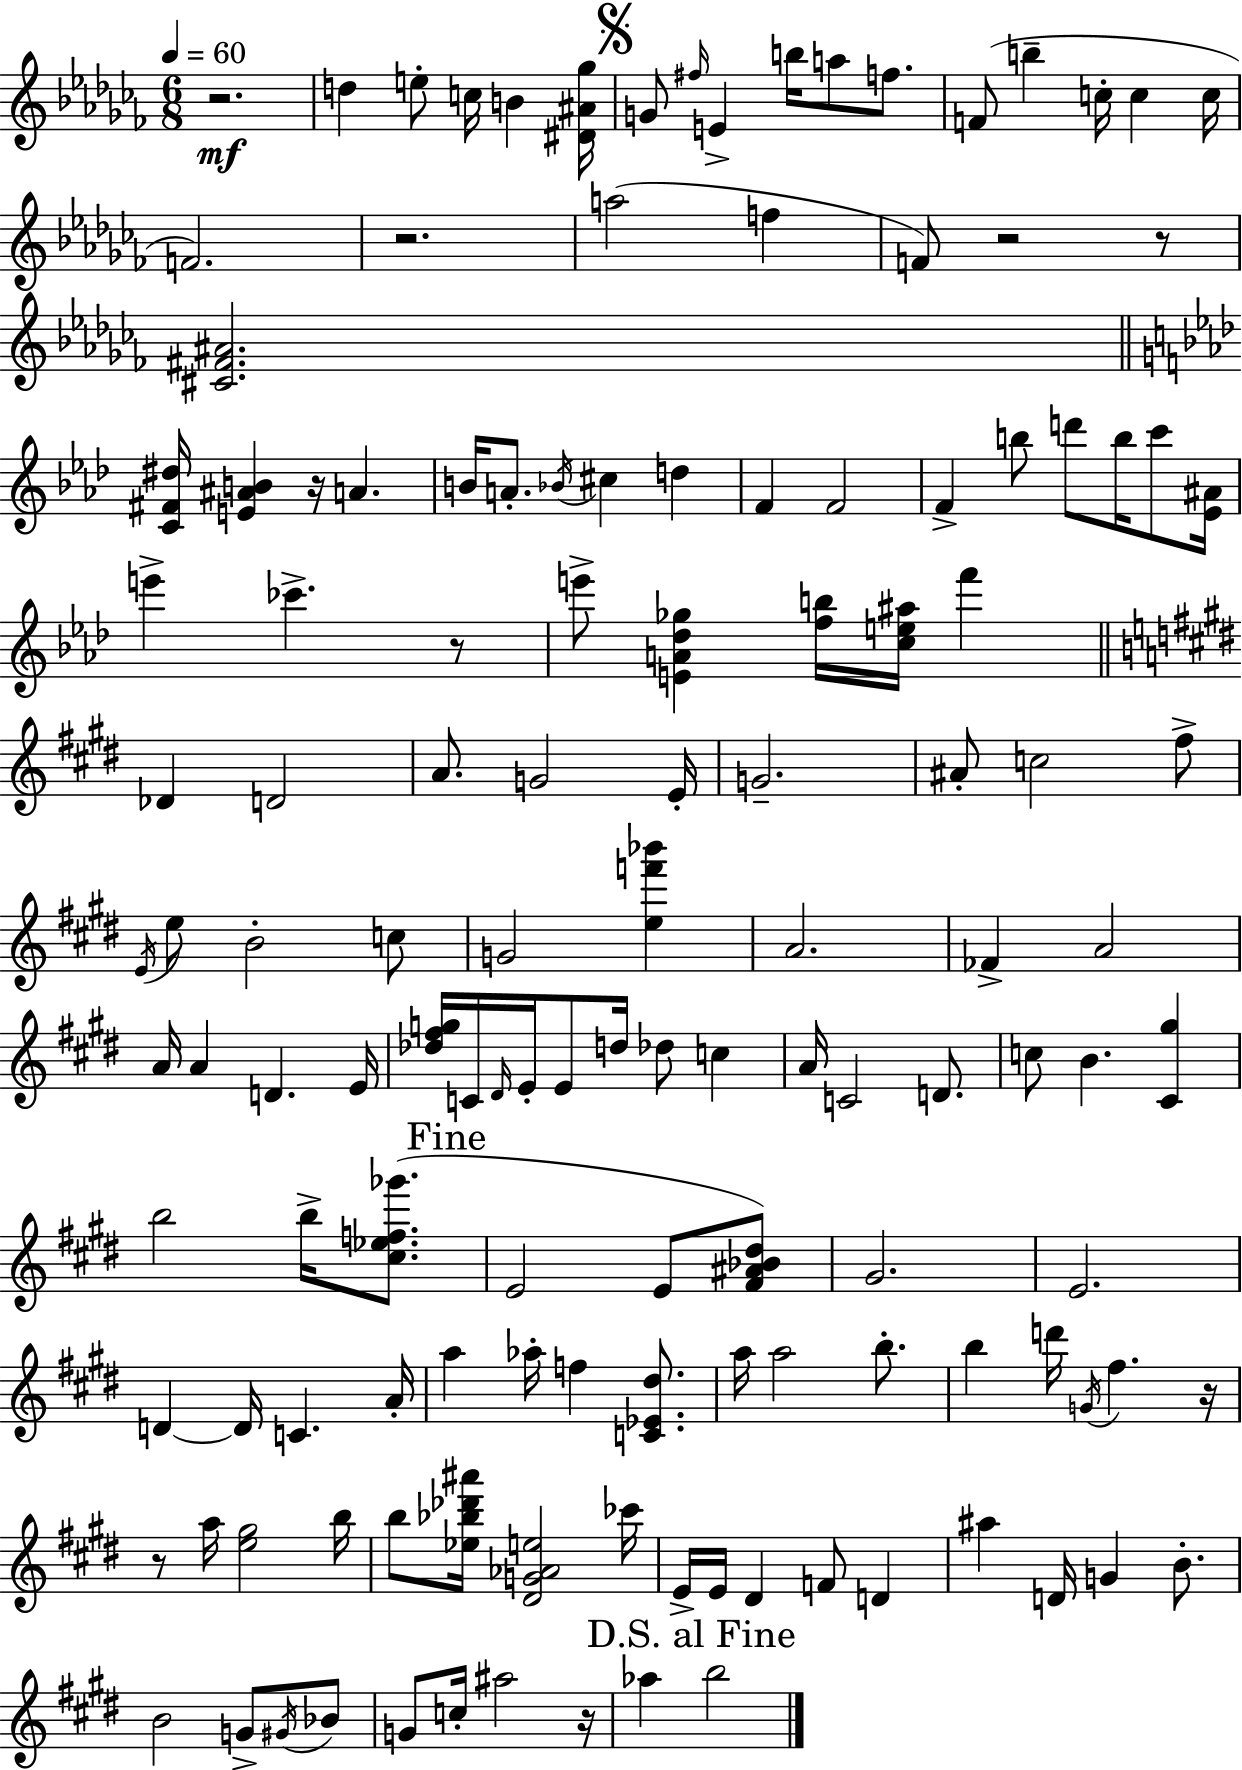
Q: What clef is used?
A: treble